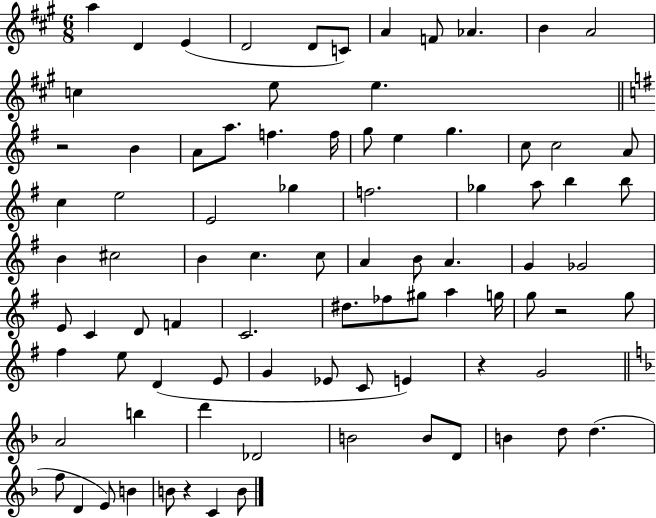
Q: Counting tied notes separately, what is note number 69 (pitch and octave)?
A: Db4